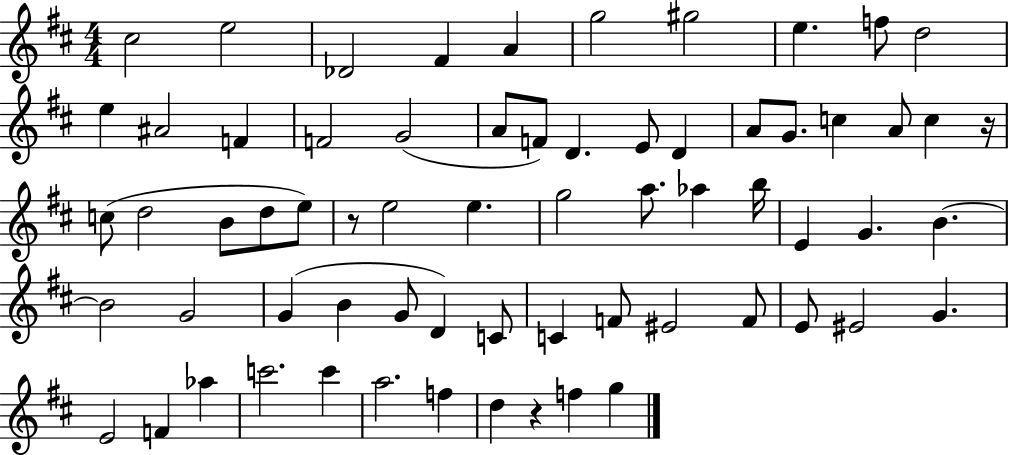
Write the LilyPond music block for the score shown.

{
  \clef treble
  \numericTimeSignature
  \time 4/4
  \key d \major
  cis''2 e''2 | des'2 fis'4 a'4 | g''2 gis''2 | e''4. f''8 d''2 | \break e''4 ais'2 f'4 | f'2 g'2( | a'8 f'8) d'4. e'8 d'4 | a'8 g'8. c''4 a'8 c''4 r16 | \break c''8( d''2 b'8 d''8 e''8) | r8 e''2 e''4. | g''2 a''8. aes''4 b''16 | e'4 g'4. b'4.~ | \break b'2 g'2 | g'4( b'4 g'8 d'4) c'8 | c'4 f'8 eis'2 f'8 | e'8 eis'2 g'4. | \break e'2 f'4 aes''4 | c'''2. c'''4 | a''2. f''4 | d''4 r4 f''4 g''4 | \break \bar "|."
}